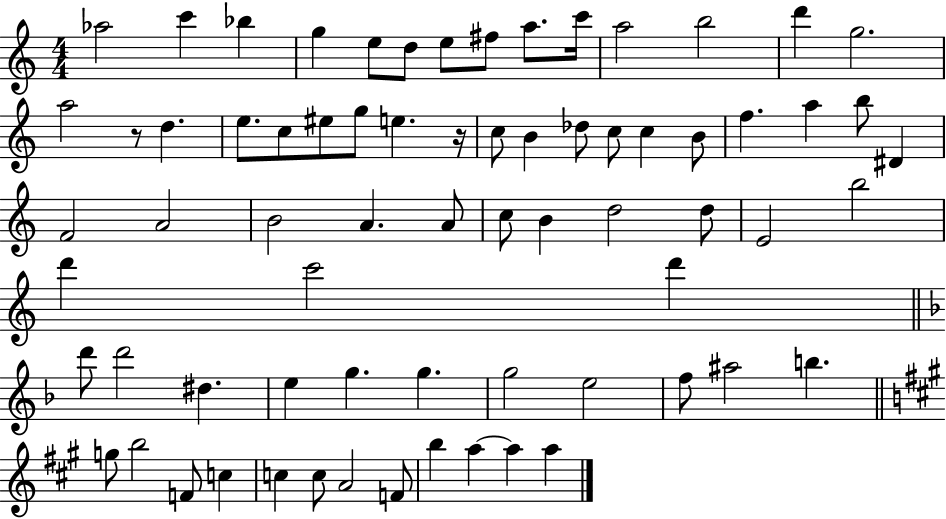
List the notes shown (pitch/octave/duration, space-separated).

Ab5/h C6/q Bb5/q G5/q E5/e D5/e E5/e F#5/e A5/e. C6/s A5/h B5/h D6/q G5/h. A5/h R/e D5/q. E5/e. C5/e E#5/e G5/e E5/q. R/s C5/e B4/q Db5/e C5/e C5/q B4/e F5/q. A5/q B5/e D#4/q F4/h A4/h B4/h A4/q. A4/e C5/e B4/q D5/h D5/e E4/h B5/h D6/q C6/h D6/q D6/e D6/h D#5/q. E5/q G5/q. G5/q. G5/h E5/h F5/e A#5/h B5/q. G5/e B5/h F4/e C5/q C5/q C5/e A4/h F4/e B5/q A5/q A5/q A5/q